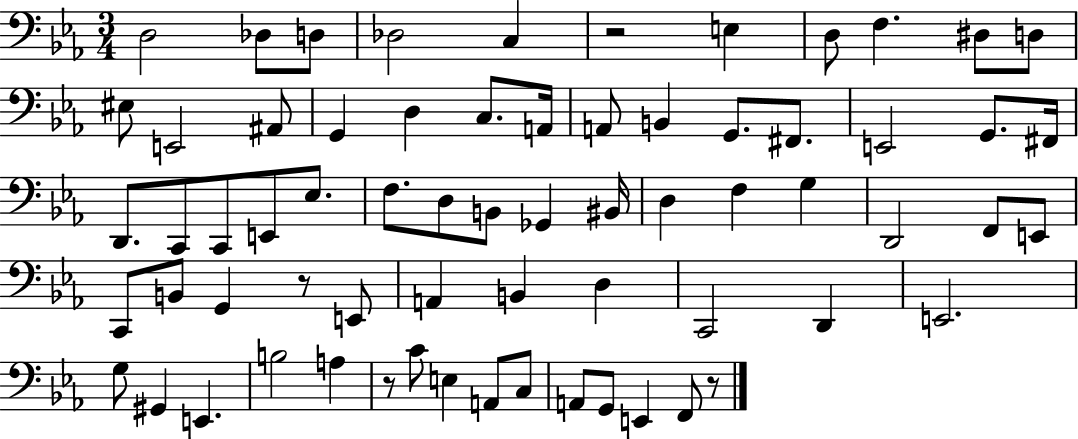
X:1
T:
M:3/4
L:1/8
K:Eb clef=bass
D,4 _D, =D, | _D,4 C,2 | z4 =E,2 | D, F,3 ^D, =D, |
^E, =E,,4 ^A,, | G,,2 D,2 C,3/2 =A,,/2 | =A,, =B,,2 G,,3/2 ^F,,3/2 | =E,,4 G,,3/2 ^F,,/2 |
D,,3/2 C,, C,, =E,, _E,3/2 | F,3/2 D, =B,, _G,,2 ^B,,/2 | D,2 F,2 G,2 | D,,4 F,, =E,, |
C,, =B,, G,,2 z =E,, | =A,,2 =B,,2 D,2 | C,,4 D,,2 | =E,,6 |
G, ^G,,2 =E,,3 | =B,4 =A,2 | z C =E,2 =A,, C, | =A,, G,, =E,,2 F,, z |]